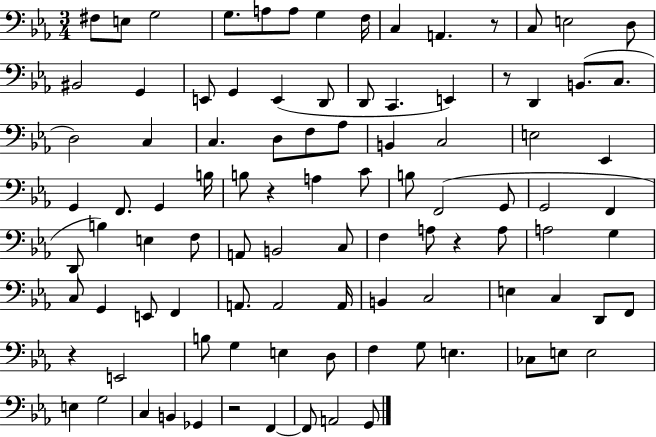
{
  \clef bass
  \numericTimeSignature
  \time 3/4
  \key ees \major
  fis8 e8 g2 | g8. a8 a8 g4 f16 | c4 a,4. r8 | c8 e2 d8 | \break bis,2 g,4 | e,8 g,4 e,4( d,8 | d,8 c,4. e,4) | r8 d,4 b,8.( c8. | \break d2) c4 | c4. d8 f8 aes8 | b,4 c2 | e2 ees,4 | \break g,4 f,8. g,4 b16 | b8 r4 a4 c'8 | b8 f,2( g,8 | g,2 f,4 | \break d,8 b4) e4 f8 | a,8 b,2 c8 | f4 a8 r4 a8 | a2 g4 | \break c8 g,4 e,8 f,4 | a,8. a,2 a,16 | b,4 c2 | e4 c4 d,8 f,8 | \break r4 e,2 | b8 g4 e4 d8 | f4 g8 e4. | ces8 e8 e2 | \break e4 g2 | c4 b,4 ges,4 | r2 f,4~ | f,8 a,2 g,8 | \break \bar "|."
}